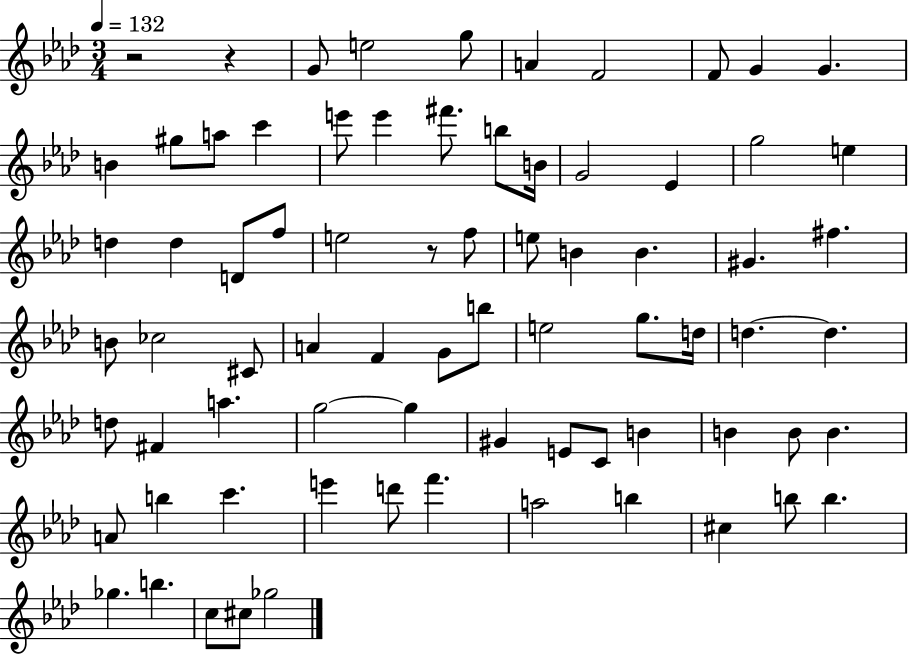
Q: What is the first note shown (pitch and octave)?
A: G4